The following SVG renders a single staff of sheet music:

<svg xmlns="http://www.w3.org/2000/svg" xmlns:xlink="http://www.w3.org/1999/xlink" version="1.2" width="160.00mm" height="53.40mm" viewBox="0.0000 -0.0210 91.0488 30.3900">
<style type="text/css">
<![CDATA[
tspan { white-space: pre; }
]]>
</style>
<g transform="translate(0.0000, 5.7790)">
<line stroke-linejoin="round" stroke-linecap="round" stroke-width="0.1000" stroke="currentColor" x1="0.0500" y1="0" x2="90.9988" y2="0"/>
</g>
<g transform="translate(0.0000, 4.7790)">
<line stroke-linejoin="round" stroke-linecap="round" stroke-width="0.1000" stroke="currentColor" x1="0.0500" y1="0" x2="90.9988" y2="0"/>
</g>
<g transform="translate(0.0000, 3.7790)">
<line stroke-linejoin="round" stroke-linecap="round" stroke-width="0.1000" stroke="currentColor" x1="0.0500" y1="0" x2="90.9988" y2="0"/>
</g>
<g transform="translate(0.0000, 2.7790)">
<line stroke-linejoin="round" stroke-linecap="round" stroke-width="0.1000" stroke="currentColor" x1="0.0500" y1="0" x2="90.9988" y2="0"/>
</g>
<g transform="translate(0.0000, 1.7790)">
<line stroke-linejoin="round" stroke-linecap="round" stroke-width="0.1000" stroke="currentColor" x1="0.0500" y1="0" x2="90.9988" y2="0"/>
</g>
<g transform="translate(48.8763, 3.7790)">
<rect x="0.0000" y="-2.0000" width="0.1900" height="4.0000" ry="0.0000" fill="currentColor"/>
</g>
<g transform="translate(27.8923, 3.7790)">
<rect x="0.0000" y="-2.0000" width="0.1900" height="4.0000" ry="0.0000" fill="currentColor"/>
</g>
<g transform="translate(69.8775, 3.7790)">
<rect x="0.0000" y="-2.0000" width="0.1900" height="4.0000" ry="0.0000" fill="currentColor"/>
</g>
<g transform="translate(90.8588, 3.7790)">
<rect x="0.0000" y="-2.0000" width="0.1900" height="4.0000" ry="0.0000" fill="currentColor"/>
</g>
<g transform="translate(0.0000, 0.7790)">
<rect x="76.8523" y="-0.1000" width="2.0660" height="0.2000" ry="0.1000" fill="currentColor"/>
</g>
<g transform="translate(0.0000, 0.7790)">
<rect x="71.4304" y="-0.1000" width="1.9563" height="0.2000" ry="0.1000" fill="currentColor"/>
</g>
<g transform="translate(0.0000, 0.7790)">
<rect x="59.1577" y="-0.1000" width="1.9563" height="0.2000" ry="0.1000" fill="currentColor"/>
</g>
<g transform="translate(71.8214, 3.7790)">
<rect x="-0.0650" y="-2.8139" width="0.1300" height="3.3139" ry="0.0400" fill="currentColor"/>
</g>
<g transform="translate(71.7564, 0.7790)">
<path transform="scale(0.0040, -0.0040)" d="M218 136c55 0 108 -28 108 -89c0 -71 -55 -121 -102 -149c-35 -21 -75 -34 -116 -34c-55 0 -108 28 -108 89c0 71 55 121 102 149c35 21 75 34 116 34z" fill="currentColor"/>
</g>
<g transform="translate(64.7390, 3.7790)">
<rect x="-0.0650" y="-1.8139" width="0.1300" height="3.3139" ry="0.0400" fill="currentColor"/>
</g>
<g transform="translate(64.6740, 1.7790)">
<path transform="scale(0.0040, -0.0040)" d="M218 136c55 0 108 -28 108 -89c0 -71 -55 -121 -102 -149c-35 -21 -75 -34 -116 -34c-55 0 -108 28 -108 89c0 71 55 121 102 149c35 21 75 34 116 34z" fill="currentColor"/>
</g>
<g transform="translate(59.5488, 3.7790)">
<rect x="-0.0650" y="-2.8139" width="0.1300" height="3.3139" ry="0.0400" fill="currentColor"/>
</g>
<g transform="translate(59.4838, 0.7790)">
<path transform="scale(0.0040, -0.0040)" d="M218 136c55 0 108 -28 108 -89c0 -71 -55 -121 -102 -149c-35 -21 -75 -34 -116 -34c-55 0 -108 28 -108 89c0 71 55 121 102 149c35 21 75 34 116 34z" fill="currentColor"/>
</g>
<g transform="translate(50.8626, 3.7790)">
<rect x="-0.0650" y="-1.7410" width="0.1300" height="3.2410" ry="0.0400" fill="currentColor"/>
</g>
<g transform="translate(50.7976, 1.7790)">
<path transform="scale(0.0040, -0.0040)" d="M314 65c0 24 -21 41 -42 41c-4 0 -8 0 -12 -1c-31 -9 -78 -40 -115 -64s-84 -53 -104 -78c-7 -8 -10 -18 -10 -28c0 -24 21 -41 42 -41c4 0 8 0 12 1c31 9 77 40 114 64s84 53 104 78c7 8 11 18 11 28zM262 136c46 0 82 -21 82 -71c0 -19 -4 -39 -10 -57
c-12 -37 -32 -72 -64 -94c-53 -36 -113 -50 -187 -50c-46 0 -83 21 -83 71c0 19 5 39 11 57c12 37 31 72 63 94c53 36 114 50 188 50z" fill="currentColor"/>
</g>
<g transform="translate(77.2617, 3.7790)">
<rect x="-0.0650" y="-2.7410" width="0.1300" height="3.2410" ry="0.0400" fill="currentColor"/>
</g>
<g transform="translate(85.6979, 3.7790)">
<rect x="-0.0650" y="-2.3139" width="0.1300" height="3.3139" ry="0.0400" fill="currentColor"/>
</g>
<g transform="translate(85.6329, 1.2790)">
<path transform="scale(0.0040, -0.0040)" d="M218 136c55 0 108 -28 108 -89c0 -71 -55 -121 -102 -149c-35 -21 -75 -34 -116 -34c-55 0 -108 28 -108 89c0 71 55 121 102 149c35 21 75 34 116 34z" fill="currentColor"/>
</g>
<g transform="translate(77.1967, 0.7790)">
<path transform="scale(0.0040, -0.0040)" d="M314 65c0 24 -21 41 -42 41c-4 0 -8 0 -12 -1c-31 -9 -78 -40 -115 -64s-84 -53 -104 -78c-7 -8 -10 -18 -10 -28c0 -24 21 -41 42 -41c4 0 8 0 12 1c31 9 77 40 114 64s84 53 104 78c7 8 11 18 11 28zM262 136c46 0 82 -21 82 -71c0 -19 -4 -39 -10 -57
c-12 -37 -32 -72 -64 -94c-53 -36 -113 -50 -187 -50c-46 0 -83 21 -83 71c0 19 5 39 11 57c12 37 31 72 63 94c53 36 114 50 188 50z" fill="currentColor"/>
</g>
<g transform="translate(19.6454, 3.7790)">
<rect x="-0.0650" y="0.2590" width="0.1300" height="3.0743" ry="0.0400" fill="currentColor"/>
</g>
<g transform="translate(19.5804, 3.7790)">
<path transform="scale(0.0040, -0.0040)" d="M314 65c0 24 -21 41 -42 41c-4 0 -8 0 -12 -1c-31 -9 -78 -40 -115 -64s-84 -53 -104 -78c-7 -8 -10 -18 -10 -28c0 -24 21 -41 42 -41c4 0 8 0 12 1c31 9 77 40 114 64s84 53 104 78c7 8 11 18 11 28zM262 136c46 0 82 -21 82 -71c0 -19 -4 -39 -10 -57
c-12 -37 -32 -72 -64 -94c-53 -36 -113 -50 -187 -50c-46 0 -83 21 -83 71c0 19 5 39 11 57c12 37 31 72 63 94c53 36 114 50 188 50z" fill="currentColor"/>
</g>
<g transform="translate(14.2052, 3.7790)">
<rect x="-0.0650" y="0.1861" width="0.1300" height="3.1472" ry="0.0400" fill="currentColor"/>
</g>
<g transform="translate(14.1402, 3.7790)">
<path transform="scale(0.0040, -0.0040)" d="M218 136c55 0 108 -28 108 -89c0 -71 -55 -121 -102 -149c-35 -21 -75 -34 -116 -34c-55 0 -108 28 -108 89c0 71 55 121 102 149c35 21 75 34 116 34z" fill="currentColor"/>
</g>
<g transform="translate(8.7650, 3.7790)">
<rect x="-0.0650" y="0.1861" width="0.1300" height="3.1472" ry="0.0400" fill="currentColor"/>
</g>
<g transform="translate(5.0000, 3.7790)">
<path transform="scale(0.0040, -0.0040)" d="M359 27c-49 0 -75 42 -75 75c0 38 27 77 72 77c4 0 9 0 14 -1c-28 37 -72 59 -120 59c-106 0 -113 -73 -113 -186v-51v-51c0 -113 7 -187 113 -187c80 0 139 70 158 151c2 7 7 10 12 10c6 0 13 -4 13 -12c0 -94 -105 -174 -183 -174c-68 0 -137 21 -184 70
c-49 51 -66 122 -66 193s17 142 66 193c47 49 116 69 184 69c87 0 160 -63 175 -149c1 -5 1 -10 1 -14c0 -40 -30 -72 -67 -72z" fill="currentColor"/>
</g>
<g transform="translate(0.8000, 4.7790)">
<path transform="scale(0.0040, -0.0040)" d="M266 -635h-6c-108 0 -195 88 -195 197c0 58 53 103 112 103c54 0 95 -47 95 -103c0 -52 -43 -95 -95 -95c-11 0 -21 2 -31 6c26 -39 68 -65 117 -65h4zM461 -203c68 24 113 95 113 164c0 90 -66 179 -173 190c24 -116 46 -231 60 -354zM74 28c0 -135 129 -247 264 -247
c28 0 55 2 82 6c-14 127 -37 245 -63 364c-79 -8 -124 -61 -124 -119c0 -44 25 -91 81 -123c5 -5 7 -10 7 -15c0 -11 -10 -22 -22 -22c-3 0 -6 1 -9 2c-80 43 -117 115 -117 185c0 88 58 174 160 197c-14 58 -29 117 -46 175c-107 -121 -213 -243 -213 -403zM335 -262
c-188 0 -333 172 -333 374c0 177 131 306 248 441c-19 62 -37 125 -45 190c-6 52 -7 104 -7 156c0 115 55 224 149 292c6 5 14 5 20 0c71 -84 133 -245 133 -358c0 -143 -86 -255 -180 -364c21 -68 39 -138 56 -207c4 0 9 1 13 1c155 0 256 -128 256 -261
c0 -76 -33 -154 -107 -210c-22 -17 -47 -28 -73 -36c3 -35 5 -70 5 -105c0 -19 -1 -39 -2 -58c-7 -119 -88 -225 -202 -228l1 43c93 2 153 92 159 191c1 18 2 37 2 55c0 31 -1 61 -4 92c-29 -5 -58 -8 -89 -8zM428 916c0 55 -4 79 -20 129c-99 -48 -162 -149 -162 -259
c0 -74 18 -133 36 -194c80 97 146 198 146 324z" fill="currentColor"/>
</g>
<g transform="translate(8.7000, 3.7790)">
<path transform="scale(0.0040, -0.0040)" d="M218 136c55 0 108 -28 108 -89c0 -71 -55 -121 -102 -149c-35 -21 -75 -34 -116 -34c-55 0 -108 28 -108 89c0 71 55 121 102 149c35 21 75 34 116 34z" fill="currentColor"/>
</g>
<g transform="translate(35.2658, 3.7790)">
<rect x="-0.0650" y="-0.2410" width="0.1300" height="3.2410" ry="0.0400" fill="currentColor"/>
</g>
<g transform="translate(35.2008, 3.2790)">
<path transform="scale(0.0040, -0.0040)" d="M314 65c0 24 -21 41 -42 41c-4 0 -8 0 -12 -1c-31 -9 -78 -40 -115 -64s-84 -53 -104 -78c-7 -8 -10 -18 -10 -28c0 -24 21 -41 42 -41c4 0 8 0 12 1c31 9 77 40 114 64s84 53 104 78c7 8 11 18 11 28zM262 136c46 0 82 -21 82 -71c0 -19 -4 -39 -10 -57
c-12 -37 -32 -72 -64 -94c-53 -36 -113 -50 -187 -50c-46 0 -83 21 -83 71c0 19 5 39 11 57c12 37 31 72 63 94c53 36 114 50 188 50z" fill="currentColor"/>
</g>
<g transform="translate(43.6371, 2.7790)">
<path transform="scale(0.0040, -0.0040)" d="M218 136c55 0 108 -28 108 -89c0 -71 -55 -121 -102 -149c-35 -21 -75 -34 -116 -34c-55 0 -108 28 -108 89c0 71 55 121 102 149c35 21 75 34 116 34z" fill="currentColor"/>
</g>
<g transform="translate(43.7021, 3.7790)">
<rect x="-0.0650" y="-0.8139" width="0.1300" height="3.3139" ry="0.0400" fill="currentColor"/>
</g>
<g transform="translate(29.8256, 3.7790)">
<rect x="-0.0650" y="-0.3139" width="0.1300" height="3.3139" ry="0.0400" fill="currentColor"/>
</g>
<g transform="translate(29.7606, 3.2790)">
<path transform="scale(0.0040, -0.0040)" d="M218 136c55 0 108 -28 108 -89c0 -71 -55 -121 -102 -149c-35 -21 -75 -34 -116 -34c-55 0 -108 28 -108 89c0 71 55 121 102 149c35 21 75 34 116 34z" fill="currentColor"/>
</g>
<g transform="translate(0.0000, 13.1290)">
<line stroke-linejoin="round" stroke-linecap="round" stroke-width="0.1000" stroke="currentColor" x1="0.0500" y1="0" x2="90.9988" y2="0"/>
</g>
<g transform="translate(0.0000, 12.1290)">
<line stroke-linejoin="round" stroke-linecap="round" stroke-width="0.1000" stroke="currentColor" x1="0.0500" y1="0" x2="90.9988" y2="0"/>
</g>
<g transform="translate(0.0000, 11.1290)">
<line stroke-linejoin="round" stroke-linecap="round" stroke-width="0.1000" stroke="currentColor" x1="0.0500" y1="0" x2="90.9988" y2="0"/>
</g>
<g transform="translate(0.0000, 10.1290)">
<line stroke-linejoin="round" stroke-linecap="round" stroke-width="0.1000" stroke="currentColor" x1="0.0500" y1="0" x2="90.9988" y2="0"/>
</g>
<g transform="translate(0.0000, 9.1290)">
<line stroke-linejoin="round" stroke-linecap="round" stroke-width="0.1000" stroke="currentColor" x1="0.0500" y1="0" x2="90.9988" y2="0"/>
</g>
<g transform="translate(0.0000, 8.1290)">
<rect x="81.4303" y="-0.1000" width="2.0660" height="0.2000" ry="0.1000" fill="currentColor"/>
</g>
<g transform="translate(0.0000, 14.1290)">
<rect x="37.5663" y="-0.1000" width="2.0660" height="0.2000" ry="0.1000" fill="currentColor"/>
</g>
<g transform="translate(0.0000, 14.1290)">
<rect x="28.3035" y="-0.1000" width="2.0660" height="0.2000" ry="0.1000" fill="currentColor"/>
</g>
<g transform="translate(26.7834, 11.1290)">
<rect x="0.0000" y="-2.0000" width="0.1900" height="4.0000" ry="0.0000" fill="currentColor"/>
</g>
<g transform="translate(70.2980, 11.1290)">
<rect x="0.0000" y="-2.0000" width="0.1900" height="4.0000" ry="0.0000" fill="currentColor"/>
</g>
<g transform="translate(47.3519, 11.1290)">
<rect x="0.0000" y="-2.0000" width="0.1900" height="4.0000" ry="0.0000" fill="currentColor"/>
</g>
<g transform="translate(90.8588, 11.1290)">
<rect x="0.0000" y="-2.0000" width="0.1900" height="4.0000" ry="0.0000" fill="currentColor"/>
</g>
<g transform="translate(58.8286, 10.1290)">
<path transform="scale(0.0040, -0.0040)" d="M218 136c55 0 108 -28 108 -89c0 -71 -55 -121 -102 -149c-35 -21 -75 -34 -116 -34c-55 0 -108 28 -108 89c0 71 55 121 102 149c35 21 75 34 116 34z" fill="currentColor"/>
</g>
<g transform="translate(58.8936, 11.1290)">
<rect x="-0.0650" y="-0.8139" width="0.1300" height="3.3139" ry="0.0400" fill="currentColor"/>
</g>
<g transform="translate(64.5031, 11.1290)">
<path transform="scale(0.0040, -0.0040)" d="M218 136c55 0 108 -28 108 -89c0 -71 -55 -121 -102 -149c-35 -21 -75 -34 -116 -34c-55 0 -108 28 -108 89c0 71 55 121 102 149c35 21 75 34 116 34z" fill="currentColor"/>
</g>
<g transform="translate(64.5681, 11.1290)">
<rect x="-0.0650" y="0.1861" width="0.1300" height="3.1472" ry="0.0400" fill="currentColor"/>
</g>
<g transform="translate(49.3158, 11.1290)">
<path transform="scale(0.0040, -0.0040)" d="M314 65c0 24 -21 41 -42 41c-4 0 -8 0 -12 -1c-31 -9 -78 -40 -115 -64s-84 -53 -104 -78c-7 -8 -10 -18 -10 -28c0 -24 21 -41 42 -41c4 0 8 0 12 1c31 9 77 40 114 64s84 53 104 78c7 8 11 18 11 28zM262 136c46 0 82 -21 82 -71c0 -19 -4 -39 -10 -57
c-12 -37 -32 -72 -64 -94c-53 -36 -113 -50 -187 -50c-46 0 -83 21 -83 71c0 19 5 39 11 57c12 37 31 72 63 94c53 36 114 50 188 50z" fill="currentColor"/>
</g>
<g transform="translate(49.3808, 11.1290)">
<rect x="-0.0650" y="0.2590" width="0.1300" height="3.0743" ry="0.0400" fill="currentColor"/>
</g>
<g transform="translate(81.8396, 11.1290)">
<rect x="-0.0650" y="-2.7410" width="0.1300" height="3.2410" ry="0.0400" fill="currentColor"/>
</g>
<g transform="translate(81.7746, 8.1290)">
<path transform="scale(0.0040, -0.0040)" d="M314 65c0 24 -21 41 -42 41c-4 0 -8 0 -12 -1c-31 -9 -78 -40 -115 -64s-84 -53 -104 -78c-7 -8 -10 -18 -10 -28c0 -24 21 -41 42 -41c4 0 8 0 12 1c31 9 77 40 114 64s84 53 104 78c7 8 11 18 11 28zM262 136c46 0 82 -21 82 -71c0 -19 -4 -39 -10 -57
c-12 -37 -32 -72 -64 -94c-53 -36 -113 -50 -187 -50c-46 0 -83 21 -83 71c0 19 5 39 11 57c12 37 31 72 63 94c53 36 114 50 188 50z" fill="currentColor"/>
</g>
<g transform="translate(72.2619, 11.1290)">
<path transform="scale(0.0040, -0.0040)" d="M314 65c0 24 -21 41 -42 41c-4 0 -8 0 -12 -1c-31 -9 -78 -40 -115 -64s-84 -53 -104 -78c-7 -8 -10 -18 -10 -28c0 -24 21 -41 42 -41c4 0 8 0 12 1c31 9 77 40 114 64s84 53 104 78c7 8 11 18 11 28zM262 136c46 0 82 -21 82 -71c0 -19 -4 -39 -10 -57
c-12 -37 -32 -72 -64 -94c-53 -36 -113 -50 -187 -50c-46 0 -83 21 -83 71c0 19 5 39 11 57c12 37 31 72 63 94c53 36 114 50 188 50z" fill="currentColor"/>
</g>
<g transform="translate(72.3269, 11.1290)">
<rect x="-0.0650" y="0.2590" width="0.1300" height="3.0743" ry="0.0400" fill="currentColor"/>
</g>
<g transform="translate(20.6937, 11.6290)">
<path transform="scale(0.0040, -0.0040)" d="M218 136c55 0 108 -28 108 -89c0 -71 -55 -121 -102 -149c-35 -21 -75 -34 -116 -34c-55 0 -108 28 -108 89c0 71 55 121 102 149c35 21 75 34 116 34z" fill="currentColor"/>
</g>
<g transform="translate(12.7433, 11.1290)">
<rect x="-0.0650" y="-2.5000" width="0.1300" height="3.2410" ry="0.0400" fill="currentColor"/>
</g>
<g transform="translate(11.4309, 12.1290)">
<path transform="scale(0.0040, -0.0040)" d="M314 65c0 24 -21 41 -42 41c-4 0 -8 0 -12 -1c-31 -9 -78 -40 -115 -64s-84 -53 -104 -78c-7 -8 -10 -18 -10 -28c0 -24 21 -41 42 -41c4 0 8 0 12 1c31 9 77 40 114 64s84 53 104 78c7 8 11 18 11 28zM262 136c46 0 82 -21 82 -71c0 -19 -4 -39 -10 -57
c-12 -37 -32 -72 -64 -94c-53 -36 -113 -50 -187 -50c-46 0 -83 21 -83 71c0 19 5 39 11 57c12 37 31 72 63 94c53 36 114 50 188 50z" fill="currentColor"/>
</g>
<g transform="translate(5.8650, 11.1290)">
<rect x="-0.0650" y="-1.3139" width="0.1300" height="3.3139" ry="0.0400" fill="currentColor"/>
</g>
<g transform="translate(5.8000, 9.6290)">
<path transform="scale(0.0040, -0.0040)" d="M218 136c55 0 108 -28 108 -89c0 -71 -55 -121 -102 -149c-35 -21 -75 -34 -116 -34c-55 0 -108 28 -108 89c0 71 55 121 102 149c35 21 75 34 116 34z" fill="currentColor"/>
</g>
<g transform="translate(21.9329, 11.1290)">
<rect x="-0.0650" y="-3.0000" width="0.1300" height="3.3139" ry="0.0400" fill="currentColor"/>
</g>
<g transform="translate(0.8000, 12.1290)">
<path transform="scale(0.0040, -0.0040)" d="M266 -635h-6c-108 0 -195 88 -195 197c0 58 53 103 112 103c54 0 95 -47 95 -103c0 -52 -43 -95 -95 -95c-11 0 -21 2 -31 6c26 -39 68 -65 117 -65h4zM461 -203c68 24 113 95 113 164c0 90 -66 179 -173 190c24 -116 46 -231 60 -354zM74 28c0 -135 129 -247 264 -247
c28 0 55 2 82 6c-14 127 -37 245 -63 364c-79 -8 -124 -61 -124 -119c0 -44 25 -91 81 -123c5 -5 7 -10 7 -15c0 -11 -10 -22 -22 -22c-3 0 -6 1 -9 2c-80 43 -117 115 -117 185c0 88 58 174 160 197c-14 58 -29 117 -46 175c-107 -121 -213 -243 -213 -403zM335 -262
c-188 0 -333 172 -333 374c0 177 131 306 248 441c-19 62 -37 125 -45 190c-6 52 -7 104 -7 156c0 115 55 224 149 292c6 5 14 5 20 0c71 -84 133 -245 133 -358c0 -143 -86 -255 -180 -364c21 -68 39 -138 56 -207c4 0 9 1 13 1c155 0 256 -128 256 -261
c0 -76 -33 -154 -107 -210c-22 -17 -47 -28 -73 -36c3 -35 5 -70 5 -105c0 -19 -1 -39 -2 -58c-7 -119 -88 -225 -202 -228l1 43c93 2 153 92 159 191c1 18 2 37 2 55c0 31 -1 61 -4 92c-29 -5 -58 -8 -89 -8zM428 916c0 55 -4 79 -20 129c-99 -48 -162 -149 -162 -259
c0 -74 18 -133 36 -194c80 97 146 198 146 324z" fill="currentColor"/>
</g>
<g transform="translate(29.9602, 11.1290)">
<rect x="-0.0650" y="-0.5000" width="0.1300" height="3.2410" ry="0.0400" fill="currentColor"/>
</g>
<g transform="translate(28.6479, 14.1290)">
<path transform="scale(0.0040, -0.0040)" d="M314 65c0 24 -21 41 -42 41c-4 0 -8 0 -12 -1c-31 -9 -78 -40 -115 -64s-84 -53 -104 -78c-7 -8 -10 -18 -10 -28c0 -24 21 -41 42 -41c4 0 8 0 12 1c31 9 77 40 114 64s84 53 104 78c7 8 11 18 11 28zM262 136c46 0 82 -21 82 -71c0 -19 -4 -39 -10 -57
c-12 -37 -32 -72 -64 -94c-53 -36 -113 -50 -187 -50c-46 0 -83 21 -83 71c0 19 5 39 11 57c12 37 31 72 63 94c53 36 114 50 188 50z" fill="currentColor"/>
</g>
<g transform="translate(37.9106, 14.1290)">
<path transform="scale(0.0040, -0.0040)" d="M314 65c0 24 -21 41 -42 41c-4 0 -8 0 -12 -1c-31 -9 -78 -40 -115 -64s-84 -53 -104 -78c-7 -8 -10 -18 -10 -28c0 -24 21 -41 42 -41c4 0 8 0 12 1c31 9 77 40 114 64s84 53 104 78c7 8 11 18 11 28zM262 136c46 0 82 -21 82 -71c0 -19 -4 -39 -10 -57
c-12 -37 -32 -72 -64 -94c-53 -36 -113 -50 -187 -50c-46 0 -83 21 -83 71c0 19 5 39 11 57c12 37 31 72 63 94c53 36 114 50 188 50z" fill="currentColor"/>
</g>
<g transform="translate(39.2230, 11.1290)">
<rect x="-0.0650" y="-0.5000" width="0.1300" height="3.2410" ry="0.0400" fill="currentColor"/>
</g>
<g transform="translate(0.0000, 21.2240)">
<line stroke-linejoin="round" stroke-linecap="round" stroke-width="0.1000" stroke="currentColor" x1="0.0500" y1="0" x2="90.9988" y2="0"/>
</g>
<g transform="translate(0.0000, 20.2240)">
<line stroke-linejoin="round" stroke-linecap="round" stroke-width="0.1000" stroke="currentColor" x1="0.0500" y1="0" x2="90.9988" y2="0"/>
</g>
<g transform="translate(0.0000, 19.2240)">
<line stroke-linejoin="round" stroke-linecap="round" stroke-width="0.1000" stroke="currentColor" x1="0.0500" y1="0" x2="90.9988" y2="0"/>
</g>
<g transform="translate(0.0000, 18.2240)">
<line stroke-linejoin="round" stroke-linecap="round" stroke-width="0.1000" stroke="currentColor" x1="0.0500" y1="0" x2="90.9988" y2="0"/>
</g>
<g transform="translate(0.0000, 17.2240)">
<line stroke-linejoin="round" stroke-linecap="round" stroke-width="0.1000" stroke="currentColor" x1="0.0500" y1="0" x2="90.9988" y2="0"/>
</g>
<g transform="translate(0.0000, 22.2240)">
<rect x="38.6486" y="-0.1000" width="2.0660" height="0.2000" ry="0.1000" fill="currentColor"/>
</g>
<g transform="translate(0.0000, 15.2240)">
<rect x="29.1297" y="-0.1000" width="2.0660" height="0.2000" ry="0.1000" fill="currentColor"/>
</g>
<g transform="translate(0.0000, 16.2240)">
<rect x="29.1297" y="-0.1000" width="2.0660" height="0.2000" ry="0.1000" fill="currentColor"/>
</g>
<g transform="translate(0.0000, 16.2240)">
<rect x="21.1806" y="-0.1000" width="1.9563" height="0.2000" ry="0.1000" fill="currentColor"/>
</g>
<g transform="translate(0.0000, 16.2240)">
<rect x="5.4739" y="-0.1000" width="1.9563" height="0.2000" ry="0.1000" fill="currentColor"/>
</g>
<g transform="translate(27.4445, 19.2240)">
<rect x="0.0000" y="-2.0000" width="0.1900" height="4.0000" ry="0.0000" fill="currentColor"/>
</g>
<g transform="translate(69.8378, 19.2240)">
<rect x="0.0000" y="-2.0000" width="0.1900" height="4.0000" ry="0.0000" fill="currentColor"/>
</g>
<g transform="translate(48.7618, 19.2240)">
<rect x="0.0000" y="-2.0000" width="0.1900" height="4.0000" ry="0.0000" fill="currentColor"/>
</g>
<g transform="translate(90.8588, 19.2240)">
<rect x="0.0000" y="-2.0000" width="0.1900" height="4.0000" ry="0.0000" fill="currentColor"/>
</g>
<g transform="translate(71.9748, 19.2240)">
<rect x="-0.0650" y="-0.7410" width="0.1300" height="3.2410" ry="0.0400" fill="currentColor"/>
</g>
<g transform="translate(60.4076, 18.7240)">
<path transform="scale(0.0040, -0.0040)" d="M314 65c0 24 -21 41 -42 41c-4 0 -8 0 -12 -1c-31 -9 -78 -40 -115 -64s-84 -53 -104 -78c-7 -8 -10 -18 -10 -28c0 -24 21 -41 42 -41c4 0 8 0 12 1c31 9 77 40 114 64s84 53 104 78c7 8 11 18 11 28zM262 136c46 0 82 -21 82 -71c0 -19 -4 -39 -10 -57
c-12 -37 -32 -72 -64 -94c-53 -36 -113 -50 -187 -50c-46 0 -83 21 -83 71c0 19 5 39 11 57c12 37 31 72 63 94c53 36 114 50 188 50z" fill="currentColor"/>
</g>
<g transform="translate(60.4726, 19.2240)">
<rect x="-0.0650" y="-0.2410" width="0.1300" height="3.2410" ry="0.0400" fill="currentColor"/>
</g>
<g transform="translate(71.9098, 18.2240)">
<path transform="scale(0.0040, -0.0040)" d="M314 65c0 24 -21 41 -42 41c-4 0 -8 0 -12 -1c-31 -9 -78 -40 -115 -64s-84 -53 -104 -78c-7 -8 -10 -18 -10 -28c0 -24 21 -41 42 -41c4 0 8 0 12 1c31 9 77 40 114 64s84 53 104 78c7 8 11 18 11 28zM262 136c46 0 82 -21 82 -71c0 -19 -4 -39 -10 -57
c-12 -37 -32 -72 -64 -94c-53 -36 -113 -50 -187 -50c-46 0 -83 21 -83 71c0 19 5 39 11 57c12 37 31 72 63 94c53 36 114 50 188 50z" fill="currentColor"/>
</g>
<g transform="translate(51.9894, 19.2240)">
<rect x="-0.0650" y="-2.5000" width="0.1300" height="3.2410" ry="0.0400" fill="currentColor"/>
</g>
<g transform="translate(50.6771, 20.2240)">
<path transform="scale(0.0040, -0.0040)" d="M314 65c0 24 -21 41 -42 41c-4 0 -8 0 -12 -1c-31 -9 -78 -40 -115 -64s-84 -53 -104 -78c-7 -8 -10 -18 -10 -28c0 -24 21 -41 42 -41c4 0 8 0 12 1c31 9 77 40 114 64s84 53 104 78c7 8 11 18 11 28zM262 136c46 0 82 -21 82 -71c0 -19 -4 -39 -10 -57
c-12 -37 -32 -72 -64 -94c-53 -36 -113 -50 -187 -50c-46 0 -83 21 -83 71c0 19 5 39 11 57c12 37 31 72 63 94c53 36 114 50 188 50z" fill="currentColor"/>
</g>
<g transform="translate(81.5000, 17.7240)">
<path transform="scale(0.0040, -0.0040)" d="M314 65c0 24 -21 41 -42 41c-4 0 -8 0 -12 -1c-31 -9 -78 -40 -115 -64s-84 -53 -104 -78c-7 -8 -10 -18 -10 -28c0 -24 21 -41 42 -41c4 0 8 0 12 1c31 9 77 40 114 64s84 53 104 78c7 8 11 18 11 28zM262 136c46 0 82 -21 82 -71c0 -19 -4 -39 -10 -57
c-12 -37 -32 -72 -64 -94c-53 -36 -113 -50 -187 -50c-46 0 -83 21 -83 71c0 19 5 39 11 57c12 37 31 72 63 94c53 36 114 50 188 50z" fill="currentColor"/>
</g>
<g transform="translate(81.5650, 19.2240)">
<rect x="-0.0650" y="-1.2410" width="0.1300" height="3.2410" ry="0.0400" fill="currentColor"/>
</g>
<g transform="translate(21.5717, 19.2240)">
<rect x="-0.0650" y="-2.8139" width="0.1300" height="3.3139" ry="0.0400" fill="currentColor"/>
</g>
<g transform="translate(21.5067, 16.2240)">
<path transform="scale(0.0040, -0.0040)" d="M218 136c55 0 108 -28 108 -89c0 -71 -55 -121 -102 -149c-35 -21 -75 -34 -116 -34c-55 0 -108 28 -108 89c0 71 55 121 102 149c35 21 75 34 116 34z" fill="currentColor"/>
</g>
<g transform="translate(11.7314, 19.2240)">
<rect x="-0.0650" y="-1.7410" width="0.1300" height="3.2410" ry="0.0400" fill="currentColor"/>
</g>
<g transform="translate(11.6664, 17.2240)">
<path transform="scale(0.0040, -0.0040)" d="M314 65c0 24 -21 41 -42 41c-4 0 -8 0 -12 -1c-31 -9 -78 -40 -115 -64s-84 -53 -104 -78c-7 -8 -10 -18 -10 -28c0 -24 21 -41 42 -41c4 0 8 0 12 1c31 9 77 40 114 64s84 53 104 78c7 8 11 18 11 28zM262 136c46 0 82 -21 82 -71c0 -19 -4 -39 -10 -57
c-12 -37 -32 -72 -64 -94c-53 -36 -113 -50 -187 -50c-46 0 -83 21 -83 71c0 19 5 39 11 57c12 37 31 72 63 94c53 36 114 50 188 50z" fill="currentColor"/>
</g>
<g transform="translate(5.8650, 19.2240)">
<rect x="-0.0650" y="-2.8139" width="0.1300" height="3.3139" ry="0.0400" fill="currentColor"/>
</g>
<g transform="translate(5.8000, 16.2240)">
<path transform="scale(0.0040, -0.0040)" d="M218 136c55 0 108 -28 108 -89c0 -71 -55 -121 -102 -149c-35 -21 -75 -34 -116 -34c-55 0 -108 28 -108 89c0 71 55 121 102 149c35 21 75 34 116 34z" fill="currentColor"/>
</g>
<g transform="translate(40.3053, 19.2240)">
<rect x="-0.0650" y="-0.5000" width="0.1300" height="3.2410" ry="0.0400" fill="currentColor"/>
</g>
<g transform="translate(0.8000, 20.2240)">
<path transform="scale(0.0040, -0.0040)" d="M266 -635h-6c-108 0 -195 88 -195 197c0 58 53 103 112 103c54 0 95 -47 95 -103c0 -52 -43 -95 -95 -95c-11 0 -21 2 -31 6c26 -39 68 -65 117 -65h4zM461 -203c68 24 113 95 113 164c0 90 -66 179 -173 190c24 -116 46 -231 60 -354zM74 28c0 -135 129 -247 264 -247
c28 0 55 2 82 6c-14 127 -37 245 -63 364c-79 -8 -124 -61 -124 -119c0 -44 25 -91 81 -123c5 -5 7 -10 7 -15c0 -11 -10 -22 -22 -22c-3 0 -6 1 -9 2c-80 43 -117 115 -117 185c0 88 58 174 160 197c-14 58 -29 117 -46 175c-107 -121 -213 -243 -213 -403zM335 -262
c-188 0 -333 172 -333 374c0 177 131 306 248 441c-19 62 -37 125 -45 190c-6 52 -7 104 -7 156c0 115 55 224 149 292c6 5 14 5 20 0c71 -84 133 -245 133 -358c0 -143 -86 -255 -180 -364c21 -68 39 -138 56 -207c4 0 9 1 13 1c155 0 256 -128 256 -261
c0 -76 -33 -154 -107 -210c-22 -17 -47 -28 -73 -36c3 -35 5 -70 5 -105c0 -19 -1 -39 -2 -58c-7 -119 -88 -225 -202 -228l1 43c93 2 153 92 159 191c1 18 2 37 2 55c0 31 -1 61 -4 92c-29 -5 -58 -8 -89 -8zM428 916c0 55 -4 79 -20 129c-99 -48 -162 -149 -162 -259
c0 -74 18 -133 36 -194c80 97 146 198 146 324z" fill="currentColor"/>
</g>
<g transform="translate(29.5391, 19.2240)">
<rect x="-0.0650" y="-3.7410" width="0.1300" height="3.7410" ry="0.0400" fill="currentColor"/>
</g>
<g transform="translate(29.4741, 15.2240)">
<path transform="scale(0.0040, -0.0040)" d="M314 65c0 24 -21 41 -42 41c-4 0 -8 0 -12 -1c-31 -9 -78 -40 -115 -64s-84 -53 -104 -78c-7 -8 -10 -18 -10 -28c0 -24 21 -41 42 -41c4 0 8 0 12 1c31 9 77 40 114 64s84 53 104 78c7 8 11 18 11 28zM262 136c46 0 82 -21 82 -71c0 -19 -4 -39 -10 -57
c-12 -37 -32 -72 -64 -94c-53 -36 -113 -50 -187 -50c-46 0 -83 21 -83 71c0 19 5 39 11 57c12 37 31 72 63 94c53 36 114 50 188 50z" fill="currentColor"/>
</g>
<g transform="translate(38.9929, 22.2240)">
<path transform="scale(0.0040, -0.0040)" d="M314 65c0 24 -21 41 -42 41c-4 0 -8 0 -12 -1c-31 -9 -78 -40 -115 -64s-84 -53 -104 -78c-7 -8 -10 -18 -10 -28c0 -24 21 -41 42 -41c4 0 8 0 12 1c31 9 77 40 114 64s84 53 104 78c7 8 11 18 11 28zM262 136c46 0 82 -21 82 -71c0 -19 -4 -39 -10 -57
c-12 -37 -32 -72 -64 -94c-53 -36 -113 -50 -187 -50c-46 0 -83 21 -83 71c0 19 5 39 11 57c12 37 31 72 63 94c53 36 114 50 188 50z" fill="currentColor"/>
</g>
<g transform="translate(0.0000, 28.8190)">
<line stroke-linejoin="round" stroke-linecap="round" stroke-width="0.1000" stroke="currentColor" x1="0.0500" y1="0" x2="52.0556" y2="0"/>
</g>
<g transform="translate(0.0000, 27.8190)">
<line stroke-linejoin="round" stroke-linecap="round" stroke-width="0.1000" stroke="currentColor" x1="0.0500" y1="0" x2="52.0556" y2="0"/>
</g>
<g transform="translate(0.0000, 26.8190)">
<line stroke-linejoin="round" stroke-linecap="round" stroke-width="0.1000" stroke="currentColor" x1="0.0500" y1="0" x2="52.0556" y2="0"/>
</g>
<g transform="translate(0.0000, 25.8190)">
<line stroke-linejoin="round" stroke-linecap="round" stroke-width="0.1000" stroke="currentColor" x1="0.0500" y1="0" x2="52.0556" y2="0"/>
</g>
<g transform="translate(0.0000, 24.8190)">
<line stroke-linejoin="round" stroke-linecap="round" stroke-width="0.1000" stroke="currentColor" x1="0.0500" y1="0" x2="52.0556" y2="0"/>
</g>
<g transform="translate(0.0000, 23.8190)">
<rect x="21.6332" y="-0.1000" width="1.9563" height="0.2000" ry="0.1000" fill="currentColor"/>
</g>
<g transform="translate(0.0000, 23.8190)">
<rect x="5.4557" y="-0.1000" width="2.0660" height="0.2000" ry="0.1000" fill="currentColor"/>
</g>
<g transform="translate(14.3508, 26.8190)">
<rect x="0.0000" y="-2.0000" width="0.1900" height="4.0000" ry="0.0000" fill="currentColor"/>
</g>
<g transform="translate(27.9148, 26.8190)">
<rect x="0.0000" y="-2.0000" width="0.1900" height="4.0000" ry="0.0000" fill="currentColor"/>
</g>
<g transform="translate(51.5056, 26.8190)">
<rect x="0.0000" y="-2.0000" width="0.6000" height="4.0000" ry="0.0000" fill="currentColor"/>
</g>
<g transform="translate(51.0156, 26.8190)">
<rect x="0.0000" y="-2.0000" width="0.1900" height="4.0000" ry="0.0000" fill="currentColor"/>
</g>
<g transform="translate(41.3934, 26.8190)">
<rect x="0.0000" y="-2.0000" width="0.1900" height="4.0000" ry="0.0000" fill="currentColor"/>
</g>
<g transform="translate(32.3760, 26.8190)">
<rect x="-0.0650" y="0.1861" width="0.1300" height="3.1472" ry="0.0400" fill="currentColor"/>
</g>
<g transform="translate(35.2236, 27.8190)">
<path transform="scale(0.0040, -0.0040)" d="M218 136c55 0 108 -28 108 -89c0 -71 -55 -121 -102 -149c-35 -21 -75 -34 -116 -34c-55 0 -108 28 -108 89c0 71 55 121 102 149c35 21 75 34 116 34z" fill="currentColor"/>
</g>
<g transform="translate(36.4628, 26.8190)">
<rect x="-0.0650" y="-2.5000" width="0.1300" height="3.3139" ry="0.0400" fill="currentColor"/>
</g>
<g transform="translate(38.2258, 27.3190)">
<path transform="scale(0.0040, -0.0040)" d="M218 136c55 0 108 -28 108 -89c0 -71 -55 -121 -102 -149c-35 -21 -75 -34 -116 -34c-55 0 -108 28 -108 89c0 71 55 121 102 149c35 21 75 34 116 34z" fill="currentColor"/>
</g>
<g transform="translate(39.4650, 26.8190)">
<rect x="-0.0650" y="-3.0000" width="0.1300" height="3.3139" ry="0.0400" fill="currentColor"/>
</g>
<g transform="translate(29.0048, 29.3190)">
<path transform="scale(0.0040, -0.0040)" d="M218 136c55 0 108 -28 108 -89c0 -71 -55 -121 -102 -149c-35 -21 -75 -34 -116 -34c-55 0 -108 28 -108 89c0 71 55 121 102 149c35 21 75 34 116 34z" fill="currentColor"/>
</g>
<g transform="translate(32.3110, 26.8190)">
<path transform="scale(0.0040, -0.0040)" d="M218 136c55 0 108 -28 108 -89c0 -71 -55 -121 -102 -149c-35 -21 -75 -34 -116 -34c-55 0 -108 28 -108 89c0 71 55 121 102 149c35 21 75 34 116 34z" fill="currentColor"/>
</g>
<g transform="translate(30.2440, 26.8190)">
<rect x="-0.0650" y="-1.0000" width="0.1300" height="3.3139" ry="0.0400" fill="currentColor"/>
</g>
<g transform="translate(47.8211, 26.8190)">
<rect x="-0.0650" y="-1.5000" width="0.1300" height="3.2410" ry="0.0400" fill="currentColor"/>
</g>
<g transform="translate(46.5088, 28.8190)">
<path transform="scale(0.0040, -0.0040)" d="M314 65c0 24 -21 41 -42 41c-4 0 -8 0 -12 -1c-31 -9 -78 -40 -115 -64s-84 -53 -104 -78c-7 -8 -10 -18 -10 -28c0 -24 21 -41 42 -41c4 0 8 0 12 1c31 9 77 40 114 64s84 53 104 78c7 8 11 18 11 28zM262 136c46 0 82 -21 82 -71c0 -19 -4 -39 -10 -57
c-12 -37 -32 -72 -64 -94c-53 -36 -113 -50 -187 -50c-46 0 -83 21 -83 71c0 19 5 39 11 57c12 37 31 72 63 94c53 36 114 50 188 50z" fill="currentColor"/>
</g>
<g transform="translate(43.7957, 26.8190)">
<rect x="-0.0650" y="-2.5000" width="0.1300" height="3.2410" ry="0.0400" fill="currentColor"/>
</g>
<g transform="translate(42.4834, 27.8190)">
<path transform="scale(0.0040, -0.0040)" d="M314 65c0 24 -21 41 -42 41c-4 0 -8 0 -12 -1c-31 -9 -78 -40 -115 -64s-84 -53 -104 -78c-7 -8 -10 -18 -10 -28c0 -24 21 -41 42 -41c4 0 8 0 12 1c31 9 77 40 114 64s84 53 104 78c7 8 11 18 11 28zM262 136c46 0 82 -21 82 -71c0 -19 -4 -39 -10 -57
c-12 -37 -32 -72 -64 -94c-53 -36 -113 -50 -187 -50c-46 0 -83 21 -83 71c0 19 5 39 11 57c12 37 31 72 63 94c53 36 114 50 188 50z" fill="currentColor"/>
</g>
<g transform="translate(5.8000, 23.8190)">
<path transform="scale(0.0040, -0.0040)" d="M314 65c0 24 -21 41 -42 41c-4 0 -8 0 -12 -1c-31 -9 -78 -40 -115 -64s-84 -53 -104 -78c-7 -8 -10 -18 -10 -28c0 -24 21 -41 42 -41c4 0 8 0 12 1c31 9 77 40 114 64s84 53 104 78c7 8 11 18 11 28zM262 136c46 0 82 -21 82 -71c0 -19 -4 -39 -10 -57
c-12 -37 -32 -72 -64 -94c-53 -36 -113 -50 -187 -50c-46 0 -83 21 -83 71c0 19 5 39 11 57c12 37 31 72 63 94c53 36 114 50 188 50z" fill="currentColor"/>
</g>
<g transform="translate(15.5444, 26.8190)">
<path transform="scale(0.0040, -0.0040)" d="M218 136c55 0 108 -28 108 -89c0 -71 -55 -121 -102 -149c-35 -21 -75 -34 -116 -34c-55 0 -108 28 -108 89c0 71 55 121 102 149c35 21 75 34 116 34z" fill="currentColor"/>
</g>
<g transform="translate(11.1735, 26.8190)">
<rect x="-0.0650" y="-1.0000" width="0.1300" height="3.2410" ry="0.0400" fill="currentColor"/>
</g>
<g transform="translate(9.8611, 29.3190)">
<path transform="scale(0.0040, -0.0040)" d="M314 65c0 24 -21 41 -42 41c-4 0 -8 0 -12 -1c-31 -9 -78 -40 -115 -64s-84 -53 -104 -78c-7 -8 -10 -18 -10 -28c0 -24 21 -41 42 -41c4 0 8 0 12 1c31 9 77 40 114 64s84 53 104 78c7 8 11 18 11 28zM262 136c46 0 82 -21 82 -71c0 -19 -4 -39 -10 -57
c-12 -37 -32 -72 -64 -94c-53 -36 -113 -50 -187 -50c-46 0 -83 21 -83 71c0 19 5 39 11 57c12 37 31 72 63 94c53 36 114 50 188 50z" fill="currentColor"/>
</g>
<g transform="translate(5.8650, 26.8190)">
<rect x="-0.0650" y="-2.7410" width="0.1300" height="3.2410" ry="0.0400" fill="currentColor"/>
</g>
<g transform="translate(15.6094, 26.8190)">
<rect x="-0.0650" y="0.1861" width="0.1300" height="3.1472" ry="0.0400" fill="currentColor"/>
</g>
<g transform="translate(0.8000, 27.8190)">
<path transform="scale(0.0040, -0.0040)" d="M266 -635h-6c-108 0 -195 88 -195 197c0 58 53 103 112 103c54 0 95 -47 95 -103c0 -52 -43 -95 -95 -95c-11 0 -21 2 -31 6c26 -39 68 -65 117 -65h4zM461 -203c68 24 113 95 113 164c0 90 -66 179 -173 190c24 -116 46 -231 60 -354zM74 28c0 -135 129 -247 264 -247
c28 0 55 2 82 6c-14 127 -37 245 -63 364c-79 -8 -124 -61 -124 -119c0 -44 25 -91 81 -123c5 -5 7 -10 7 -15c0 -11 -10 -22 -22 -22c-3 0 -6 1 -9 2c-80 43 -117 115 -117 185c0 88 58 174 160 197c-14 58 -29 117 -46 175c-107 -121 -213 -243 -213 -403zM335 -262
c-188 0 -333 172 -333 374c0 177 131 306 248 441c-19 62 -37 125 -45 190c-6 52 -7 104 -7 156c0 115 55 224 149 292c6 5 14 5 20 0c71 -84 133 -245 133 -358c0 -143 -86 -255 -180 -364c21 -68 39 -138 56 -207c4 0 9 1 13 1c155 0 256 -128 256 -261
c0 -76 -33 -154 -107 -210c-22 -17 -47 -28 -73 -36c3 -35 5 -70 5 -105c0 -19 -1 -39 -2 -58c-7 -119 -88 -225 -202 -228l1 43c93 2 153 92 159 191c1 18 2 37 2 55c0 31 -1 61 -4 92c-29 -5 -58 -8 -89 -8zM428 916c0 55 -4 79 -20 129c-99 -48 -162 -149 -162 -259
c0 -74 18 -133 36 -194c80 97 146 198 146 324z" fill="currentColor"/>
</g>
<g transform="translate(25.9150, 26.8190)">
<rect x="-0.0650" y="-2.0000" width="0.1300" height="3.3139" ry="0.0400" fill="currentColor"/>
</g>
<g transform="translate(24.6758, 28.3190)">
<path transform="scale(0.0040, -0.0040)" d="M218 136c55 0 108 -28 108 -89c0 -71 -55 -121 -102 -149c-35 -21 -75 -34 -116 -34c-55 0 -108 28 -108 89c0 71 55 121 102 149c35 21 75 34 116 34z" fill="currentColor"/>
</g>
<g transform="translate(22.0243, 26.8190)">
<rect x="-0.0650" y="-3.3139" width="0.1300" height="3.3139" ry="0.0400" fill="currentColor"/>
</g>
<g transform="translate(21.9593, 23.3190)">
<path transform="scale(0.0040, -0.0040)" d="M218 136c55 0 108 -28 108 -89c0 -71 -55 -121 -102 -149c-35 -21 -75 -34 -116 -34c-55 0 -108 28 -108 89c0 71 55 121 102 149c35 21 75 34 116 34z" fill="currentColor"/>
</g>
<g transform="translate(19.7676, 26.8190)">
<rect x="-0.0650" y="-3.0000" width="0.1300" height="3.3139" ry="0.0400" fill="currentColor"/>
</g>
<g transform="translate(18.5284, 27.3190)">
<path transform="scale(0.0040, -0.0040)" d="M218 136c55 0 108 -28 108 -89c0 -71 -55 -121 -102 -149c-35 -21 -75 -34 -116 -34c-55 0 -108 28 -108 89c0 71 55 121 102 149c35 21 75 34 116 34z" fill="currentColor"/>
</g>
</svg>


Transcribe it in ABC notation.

X:1
T:
M:C
L:1/8
K:C
B2 B2 B4 | c2 c4 d2 | f4 a2 f2 | a2 a4 g2 |
e2 G4 A2 | C4 C4 | B4 d2 B2 | B4 a4 |
a2 f4 a2 | c'4 C4 | G4 c4 | d4 e4 |
a4 D4 | B2 A2 b2 F2 | D2 B2 G2 A2 | G4 E4 |]